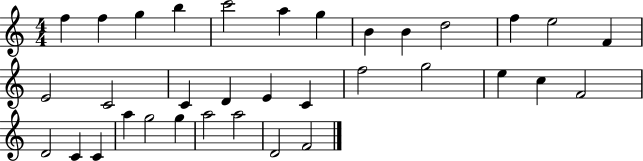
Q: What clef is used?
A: treble